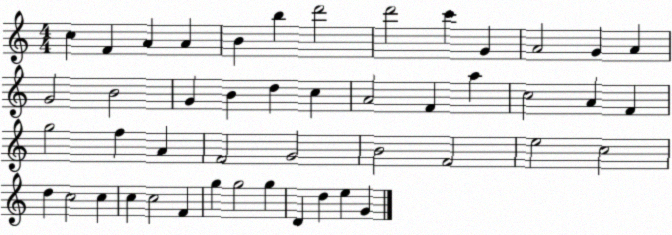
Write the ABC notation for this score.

X:1
T:
M:4/4
L:1/8
K:C
c2 F2 A2 A2 | B2 b2 d'4 | d'4 c'2 G2 | A4 G2 A2 |
G4 B4 | G2 B2 d2 c2 | A4 F2 a2 | c4 A2 F2 |
g4 f2 A2 | F4 G4 | B4 F4 | e4 c4 |
d2 c4 c2 | c2 c4 F2 | g2 g4 g2 | D2 d2 e2 G2 |]